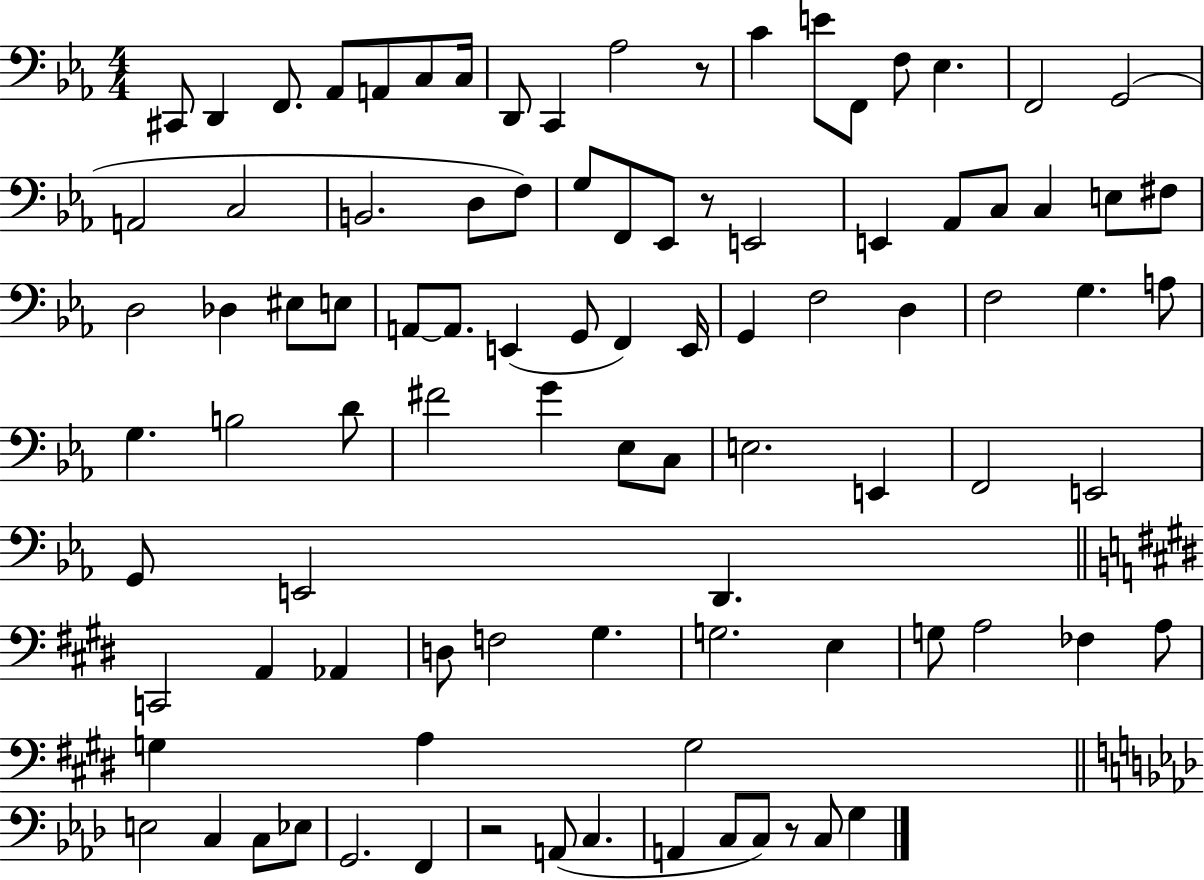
C#2/e D2/q F2/e. Ab2/e A2/e C3/e C3/s D2/e C2/q Ab3/h R/e C4/q E4/e F2/e F3/e Eb3/q. F2/h G2/h A2/h C3/h B2/h. D3/e F3/e G3/e F2/e Eb2/e R/e E2/h E2/q Ab2/e C3/e C3/q E3/e F#3/e D3/h Db3/q E#3/e E3/e A2/e A2/e. E2/q G2/e F2/q E2/s G2/q F3/h D3/q F3/h G3/q. A3/e G3/q. B3/h D4/e F#4/h G4/q Eb3/e C3/e E3/h. E2/q F2/h E2/h G2/e E2/h D2/q. C2/h A2/q Ab2/q D3/e F3/h G#3/q. G3/h. E3/q G3/e A3/h Fb3/q A3/e G3/q A3/q G3/h E3/h C3/q C3/e Eb3/e G2/h. F2/q R/h A2/e C3/q. A2/q C3/e C3/e R/e C3/e G3/q